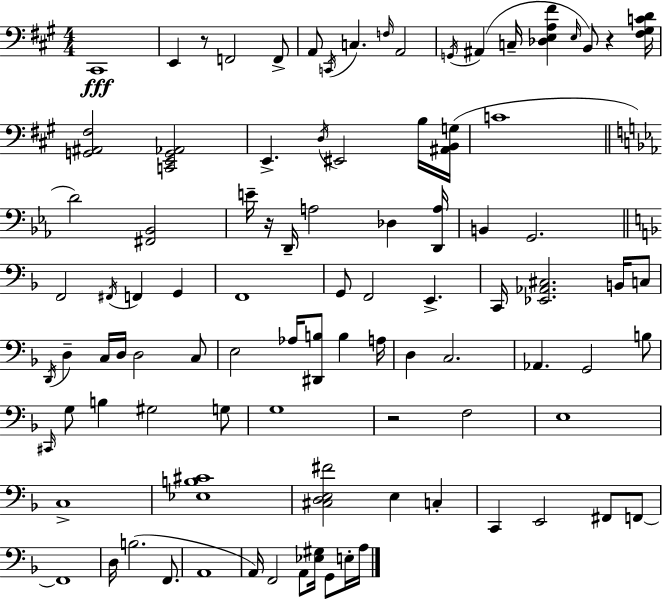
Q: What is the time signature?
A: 4/4